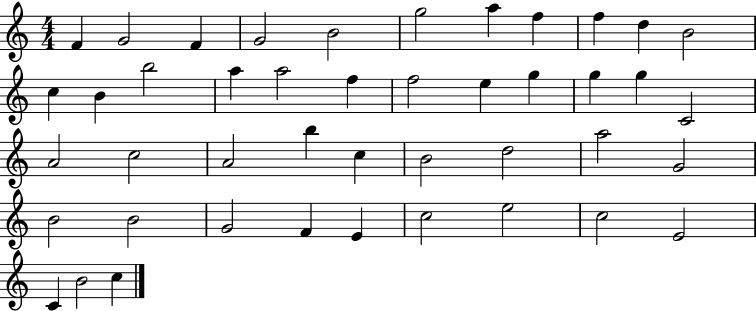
F4/q G4/h F4/q G4/h B4/h G5/h A5/q F5/q F5/q D5/q B4/h C5/q B4/q B5/h A5/q A5/h F5/q F5/h E5/q G5/q G5/q G5/q C4/h A4/h C5/h A4/h B5/q C5/q B4/h D5/h A5/h G4/h B4/h B4/h G4/h F4/q E4/q C5/h E5/h C5/h E4/h C4/q B4/h C5/q